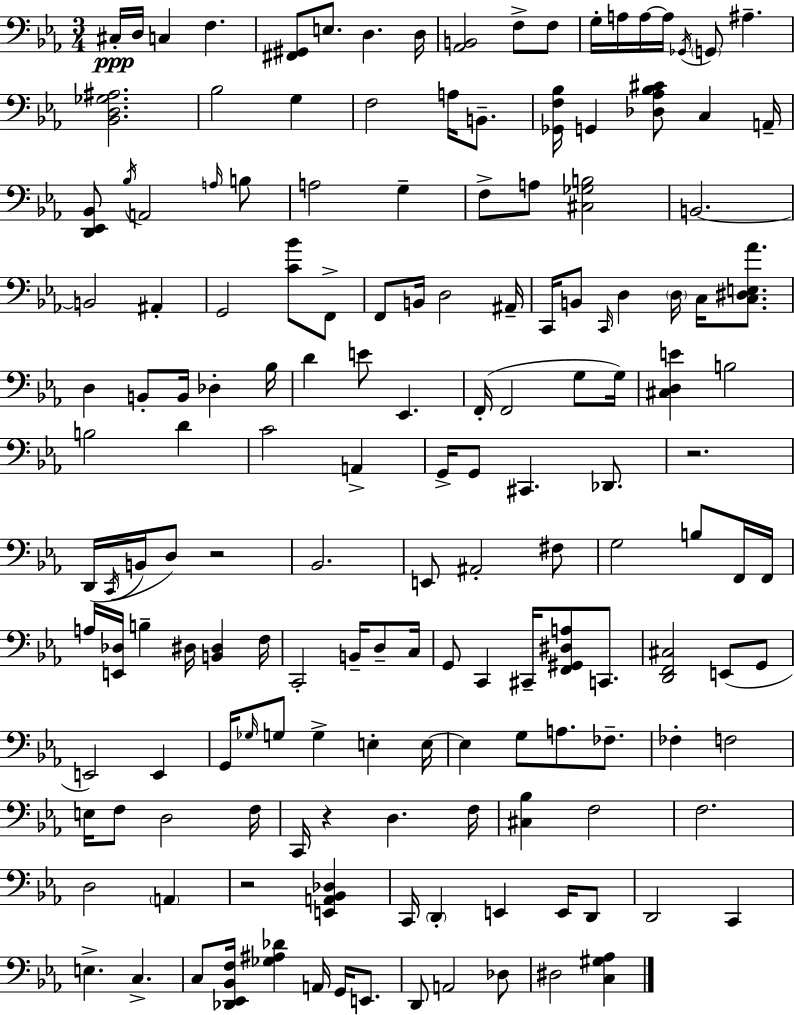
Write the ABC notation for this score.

X:1
T:
M:3/4
L:1/8
K:Cm clef=bass
!ppp!.^C,/2 D,/2 =C,2 F,3 | [^F,,^G,,] =E,3/2 D,3 D,/2 | [A,,=B,,]4 !accent!F, F, | .G,/2 =A,/2 =A,/2- =A,/2 {/_G,,/2} =G,, !tenuto!^A,3 |
[B,,D,_G,^A,]6 | B,4 G,2 | F,4 =A,/2 !tenuto!=B,,3/2 | [_G,,F,B,]/2 =G,,2 [_D,A,B,^C] =C,2 !tenuto!=A,,/2 |
[D,,E,,B,,] {/B,/2} =A,,4 {=A,/2} =B, | =A,4 !tenuto!G,2 | !accent!F, =A, [^C,_G,=B,]4 | =B,,6- |
=B,,4 .^A,,2 | G,,4 [CB] !accent!F,, | F,, =B,,/2 D,4 !tenuto!^A,,/2 | C,,/2 =B,, {C,,/2} D,2 D,/2 C,/2 [C,^D,=E,A]3/2 |
D,2 .=B,, =B,,/2 ._D,2 _B,/2 | D2 =E _E,,3 | (.F,,/2 F,,4 G, G,/2) | [^C,D,=E]2 =B,4 |
=B,4 D2 | C4 !accent!=A,,2 | !accent!G,,/2 G,, ^C,,3 _D,,3/2 | z6 |
(D,,/2 {/C,,/2} =B,,/2 D,) z4 | B,,6 | =E,, .^A,,4 ^F, | G,4 =B, F,,/2 F,,/2 |
=A,/2 [=E,,_D,]/2 !tenuto!=B,2 ^D,/2 [=B,,^D,]2 F,/2 | .C,,4 !tenuto!=B,,/2 !tenuto!D, C,/2 | G,, C,,2 !tenuto!^C,,/2 [F,,^G,,^D,=A,] =C,,3/2 | [D,,F,,^C,]4 (=E,, G,, |
=E,,4) =E,,2 | G,,/2 {_G,/2} =G, !accent!=G,2 .=E,2 =E,/2- | =E,2 G, =A,3/2 !tenuto!_F,3/2 | ._F,2 =F,4 |
=E,/2 F, D,4 F,/2 | C,,/2 z2 D,3 F,/2 | [^C,B,]2 F,4 | F,6 |
D,4 =A,,2 | z4 [=E,,=A,,B,,_D,]2 | C,,/2 .D,,2 =E,,2 =E,,/2 D,, | D,,4 C,,2 |
!accent!=E,3 !accent!C,3 | C, [_D,,E,,B,,F,]/2 [_G,^A,_D]2 =A,,/2 =G,,/2 =E,,3/2 | D,, =A,,4 _D, | ^D,4 [C,^G,A,]2 |]